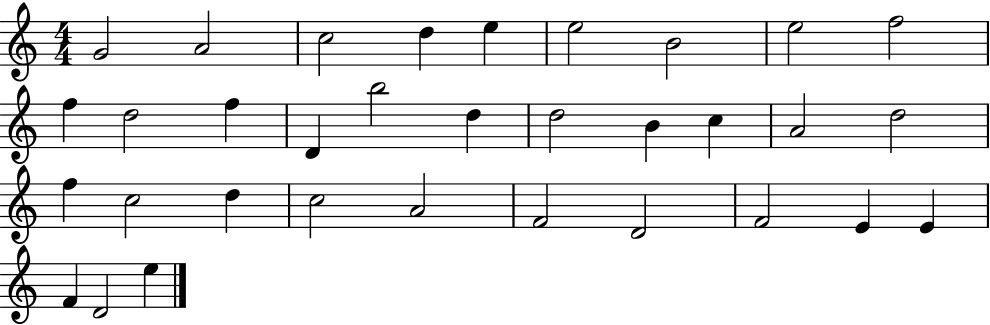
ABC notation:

X:1
T:
M:4/4
L:1/8
K:C
G4 A4 | c4 d2 e2 | e4 B4 | e4 f4 |
f2 d4 f2 | D2 b4 d2 | d4 B2 c2 | A4 d4 |
f2 c4 d2 | c4 A4 | F4 D4 | F4 E2 E2 |
F2 D4 e2 |]